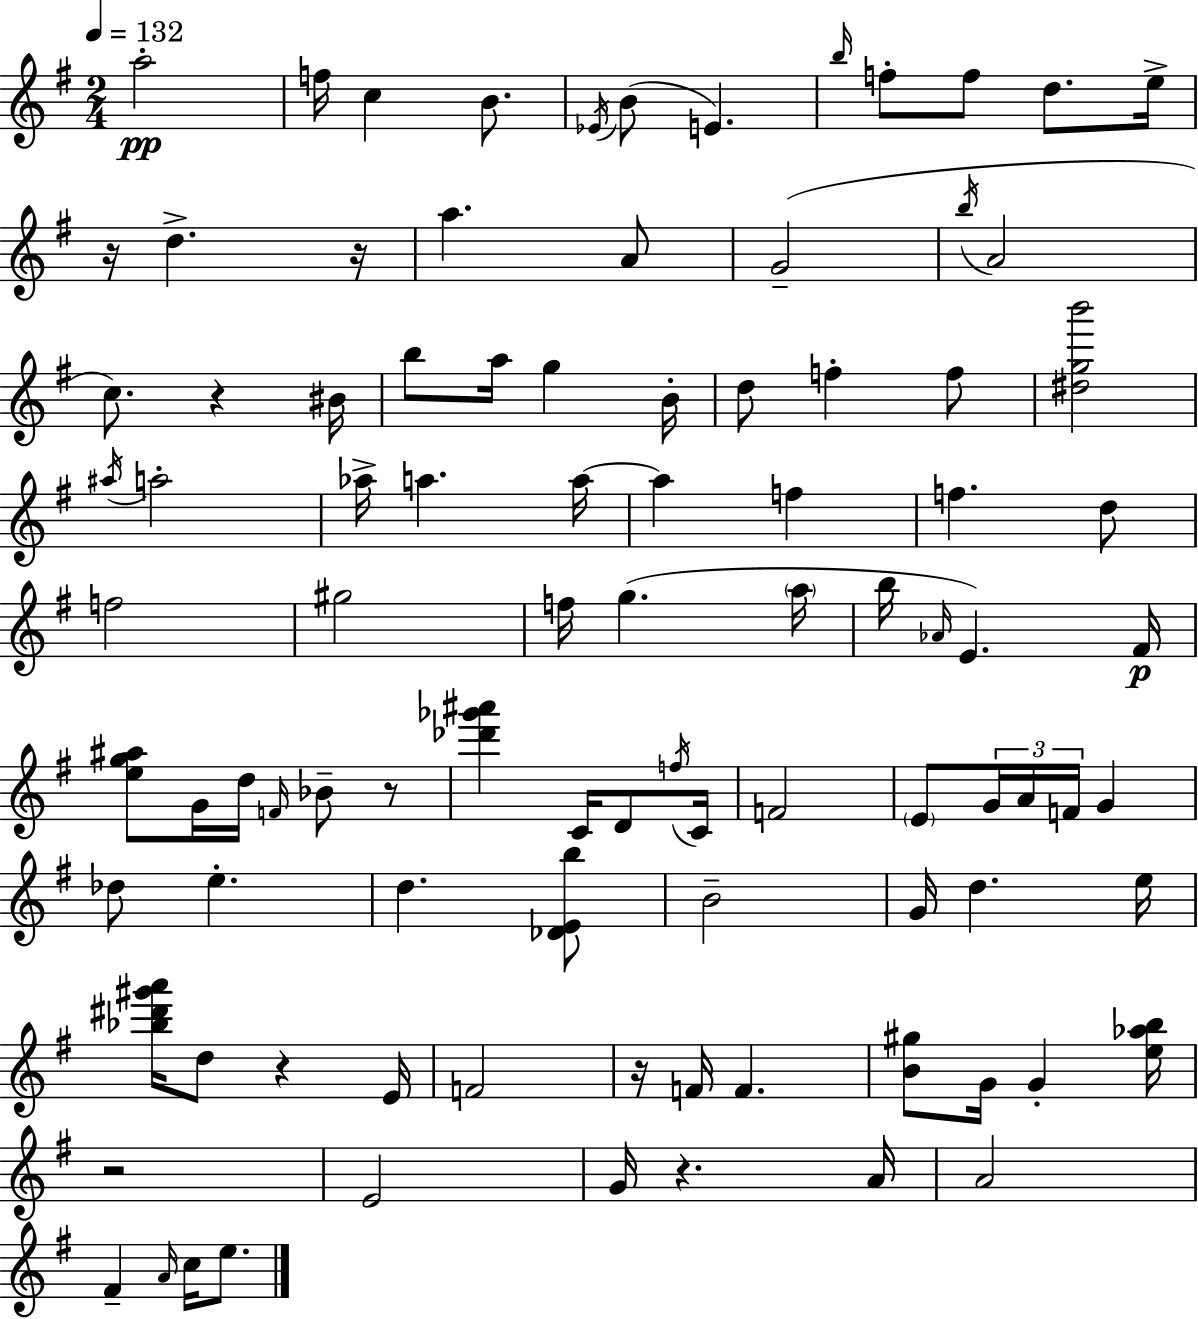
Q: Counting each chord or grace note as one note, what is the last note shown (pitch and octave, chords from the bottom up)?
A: E5